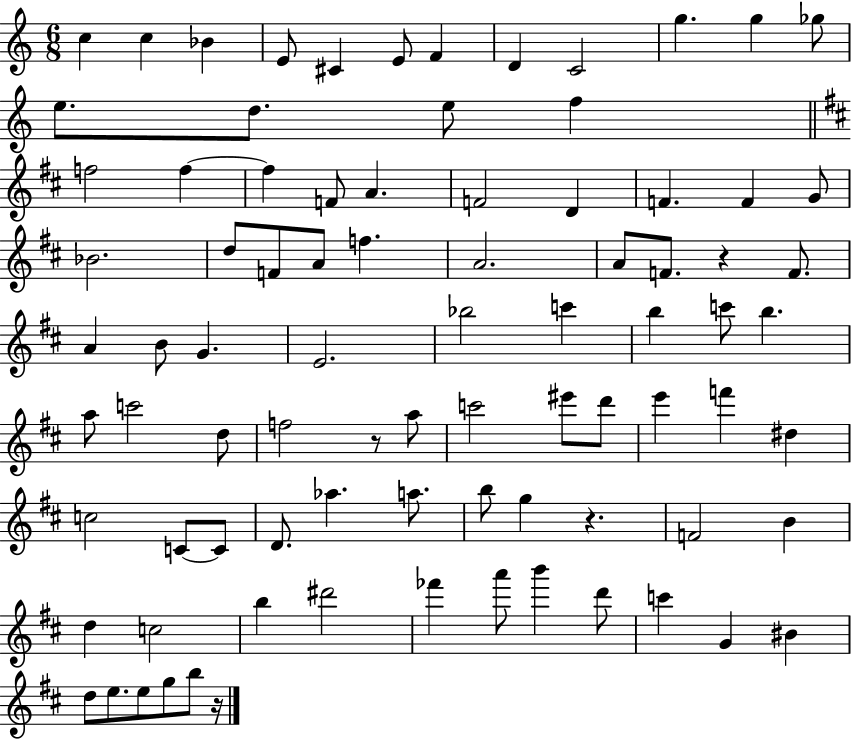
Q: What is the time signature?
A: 6/8